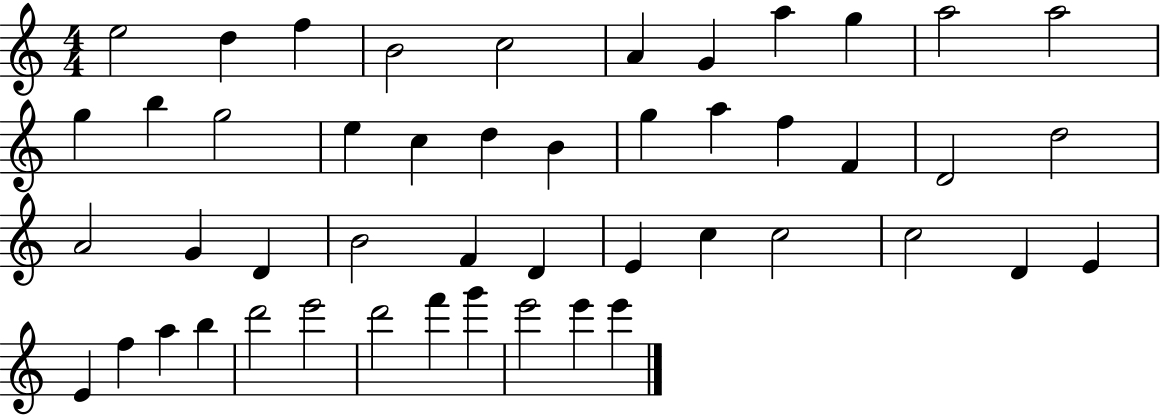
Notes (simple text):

E5/h D5/q F5/q B4/h C5/h A4/q G4/q A5/q G5/q A5/h A5/h G5/q B5/q G5/h E5/q C5/q D5/q B4/q G5/q A5/q F5/q F4/q D4/h D5/h A4/h G4/q D4/q B4/h F4/q D4/q E4/q C5/q C5/h C5/h D4/q E4/q E4/q F5/q A5/q B5/q D6/h E6/h D6/h F6/q G6/q E6/h E6/q E6/q